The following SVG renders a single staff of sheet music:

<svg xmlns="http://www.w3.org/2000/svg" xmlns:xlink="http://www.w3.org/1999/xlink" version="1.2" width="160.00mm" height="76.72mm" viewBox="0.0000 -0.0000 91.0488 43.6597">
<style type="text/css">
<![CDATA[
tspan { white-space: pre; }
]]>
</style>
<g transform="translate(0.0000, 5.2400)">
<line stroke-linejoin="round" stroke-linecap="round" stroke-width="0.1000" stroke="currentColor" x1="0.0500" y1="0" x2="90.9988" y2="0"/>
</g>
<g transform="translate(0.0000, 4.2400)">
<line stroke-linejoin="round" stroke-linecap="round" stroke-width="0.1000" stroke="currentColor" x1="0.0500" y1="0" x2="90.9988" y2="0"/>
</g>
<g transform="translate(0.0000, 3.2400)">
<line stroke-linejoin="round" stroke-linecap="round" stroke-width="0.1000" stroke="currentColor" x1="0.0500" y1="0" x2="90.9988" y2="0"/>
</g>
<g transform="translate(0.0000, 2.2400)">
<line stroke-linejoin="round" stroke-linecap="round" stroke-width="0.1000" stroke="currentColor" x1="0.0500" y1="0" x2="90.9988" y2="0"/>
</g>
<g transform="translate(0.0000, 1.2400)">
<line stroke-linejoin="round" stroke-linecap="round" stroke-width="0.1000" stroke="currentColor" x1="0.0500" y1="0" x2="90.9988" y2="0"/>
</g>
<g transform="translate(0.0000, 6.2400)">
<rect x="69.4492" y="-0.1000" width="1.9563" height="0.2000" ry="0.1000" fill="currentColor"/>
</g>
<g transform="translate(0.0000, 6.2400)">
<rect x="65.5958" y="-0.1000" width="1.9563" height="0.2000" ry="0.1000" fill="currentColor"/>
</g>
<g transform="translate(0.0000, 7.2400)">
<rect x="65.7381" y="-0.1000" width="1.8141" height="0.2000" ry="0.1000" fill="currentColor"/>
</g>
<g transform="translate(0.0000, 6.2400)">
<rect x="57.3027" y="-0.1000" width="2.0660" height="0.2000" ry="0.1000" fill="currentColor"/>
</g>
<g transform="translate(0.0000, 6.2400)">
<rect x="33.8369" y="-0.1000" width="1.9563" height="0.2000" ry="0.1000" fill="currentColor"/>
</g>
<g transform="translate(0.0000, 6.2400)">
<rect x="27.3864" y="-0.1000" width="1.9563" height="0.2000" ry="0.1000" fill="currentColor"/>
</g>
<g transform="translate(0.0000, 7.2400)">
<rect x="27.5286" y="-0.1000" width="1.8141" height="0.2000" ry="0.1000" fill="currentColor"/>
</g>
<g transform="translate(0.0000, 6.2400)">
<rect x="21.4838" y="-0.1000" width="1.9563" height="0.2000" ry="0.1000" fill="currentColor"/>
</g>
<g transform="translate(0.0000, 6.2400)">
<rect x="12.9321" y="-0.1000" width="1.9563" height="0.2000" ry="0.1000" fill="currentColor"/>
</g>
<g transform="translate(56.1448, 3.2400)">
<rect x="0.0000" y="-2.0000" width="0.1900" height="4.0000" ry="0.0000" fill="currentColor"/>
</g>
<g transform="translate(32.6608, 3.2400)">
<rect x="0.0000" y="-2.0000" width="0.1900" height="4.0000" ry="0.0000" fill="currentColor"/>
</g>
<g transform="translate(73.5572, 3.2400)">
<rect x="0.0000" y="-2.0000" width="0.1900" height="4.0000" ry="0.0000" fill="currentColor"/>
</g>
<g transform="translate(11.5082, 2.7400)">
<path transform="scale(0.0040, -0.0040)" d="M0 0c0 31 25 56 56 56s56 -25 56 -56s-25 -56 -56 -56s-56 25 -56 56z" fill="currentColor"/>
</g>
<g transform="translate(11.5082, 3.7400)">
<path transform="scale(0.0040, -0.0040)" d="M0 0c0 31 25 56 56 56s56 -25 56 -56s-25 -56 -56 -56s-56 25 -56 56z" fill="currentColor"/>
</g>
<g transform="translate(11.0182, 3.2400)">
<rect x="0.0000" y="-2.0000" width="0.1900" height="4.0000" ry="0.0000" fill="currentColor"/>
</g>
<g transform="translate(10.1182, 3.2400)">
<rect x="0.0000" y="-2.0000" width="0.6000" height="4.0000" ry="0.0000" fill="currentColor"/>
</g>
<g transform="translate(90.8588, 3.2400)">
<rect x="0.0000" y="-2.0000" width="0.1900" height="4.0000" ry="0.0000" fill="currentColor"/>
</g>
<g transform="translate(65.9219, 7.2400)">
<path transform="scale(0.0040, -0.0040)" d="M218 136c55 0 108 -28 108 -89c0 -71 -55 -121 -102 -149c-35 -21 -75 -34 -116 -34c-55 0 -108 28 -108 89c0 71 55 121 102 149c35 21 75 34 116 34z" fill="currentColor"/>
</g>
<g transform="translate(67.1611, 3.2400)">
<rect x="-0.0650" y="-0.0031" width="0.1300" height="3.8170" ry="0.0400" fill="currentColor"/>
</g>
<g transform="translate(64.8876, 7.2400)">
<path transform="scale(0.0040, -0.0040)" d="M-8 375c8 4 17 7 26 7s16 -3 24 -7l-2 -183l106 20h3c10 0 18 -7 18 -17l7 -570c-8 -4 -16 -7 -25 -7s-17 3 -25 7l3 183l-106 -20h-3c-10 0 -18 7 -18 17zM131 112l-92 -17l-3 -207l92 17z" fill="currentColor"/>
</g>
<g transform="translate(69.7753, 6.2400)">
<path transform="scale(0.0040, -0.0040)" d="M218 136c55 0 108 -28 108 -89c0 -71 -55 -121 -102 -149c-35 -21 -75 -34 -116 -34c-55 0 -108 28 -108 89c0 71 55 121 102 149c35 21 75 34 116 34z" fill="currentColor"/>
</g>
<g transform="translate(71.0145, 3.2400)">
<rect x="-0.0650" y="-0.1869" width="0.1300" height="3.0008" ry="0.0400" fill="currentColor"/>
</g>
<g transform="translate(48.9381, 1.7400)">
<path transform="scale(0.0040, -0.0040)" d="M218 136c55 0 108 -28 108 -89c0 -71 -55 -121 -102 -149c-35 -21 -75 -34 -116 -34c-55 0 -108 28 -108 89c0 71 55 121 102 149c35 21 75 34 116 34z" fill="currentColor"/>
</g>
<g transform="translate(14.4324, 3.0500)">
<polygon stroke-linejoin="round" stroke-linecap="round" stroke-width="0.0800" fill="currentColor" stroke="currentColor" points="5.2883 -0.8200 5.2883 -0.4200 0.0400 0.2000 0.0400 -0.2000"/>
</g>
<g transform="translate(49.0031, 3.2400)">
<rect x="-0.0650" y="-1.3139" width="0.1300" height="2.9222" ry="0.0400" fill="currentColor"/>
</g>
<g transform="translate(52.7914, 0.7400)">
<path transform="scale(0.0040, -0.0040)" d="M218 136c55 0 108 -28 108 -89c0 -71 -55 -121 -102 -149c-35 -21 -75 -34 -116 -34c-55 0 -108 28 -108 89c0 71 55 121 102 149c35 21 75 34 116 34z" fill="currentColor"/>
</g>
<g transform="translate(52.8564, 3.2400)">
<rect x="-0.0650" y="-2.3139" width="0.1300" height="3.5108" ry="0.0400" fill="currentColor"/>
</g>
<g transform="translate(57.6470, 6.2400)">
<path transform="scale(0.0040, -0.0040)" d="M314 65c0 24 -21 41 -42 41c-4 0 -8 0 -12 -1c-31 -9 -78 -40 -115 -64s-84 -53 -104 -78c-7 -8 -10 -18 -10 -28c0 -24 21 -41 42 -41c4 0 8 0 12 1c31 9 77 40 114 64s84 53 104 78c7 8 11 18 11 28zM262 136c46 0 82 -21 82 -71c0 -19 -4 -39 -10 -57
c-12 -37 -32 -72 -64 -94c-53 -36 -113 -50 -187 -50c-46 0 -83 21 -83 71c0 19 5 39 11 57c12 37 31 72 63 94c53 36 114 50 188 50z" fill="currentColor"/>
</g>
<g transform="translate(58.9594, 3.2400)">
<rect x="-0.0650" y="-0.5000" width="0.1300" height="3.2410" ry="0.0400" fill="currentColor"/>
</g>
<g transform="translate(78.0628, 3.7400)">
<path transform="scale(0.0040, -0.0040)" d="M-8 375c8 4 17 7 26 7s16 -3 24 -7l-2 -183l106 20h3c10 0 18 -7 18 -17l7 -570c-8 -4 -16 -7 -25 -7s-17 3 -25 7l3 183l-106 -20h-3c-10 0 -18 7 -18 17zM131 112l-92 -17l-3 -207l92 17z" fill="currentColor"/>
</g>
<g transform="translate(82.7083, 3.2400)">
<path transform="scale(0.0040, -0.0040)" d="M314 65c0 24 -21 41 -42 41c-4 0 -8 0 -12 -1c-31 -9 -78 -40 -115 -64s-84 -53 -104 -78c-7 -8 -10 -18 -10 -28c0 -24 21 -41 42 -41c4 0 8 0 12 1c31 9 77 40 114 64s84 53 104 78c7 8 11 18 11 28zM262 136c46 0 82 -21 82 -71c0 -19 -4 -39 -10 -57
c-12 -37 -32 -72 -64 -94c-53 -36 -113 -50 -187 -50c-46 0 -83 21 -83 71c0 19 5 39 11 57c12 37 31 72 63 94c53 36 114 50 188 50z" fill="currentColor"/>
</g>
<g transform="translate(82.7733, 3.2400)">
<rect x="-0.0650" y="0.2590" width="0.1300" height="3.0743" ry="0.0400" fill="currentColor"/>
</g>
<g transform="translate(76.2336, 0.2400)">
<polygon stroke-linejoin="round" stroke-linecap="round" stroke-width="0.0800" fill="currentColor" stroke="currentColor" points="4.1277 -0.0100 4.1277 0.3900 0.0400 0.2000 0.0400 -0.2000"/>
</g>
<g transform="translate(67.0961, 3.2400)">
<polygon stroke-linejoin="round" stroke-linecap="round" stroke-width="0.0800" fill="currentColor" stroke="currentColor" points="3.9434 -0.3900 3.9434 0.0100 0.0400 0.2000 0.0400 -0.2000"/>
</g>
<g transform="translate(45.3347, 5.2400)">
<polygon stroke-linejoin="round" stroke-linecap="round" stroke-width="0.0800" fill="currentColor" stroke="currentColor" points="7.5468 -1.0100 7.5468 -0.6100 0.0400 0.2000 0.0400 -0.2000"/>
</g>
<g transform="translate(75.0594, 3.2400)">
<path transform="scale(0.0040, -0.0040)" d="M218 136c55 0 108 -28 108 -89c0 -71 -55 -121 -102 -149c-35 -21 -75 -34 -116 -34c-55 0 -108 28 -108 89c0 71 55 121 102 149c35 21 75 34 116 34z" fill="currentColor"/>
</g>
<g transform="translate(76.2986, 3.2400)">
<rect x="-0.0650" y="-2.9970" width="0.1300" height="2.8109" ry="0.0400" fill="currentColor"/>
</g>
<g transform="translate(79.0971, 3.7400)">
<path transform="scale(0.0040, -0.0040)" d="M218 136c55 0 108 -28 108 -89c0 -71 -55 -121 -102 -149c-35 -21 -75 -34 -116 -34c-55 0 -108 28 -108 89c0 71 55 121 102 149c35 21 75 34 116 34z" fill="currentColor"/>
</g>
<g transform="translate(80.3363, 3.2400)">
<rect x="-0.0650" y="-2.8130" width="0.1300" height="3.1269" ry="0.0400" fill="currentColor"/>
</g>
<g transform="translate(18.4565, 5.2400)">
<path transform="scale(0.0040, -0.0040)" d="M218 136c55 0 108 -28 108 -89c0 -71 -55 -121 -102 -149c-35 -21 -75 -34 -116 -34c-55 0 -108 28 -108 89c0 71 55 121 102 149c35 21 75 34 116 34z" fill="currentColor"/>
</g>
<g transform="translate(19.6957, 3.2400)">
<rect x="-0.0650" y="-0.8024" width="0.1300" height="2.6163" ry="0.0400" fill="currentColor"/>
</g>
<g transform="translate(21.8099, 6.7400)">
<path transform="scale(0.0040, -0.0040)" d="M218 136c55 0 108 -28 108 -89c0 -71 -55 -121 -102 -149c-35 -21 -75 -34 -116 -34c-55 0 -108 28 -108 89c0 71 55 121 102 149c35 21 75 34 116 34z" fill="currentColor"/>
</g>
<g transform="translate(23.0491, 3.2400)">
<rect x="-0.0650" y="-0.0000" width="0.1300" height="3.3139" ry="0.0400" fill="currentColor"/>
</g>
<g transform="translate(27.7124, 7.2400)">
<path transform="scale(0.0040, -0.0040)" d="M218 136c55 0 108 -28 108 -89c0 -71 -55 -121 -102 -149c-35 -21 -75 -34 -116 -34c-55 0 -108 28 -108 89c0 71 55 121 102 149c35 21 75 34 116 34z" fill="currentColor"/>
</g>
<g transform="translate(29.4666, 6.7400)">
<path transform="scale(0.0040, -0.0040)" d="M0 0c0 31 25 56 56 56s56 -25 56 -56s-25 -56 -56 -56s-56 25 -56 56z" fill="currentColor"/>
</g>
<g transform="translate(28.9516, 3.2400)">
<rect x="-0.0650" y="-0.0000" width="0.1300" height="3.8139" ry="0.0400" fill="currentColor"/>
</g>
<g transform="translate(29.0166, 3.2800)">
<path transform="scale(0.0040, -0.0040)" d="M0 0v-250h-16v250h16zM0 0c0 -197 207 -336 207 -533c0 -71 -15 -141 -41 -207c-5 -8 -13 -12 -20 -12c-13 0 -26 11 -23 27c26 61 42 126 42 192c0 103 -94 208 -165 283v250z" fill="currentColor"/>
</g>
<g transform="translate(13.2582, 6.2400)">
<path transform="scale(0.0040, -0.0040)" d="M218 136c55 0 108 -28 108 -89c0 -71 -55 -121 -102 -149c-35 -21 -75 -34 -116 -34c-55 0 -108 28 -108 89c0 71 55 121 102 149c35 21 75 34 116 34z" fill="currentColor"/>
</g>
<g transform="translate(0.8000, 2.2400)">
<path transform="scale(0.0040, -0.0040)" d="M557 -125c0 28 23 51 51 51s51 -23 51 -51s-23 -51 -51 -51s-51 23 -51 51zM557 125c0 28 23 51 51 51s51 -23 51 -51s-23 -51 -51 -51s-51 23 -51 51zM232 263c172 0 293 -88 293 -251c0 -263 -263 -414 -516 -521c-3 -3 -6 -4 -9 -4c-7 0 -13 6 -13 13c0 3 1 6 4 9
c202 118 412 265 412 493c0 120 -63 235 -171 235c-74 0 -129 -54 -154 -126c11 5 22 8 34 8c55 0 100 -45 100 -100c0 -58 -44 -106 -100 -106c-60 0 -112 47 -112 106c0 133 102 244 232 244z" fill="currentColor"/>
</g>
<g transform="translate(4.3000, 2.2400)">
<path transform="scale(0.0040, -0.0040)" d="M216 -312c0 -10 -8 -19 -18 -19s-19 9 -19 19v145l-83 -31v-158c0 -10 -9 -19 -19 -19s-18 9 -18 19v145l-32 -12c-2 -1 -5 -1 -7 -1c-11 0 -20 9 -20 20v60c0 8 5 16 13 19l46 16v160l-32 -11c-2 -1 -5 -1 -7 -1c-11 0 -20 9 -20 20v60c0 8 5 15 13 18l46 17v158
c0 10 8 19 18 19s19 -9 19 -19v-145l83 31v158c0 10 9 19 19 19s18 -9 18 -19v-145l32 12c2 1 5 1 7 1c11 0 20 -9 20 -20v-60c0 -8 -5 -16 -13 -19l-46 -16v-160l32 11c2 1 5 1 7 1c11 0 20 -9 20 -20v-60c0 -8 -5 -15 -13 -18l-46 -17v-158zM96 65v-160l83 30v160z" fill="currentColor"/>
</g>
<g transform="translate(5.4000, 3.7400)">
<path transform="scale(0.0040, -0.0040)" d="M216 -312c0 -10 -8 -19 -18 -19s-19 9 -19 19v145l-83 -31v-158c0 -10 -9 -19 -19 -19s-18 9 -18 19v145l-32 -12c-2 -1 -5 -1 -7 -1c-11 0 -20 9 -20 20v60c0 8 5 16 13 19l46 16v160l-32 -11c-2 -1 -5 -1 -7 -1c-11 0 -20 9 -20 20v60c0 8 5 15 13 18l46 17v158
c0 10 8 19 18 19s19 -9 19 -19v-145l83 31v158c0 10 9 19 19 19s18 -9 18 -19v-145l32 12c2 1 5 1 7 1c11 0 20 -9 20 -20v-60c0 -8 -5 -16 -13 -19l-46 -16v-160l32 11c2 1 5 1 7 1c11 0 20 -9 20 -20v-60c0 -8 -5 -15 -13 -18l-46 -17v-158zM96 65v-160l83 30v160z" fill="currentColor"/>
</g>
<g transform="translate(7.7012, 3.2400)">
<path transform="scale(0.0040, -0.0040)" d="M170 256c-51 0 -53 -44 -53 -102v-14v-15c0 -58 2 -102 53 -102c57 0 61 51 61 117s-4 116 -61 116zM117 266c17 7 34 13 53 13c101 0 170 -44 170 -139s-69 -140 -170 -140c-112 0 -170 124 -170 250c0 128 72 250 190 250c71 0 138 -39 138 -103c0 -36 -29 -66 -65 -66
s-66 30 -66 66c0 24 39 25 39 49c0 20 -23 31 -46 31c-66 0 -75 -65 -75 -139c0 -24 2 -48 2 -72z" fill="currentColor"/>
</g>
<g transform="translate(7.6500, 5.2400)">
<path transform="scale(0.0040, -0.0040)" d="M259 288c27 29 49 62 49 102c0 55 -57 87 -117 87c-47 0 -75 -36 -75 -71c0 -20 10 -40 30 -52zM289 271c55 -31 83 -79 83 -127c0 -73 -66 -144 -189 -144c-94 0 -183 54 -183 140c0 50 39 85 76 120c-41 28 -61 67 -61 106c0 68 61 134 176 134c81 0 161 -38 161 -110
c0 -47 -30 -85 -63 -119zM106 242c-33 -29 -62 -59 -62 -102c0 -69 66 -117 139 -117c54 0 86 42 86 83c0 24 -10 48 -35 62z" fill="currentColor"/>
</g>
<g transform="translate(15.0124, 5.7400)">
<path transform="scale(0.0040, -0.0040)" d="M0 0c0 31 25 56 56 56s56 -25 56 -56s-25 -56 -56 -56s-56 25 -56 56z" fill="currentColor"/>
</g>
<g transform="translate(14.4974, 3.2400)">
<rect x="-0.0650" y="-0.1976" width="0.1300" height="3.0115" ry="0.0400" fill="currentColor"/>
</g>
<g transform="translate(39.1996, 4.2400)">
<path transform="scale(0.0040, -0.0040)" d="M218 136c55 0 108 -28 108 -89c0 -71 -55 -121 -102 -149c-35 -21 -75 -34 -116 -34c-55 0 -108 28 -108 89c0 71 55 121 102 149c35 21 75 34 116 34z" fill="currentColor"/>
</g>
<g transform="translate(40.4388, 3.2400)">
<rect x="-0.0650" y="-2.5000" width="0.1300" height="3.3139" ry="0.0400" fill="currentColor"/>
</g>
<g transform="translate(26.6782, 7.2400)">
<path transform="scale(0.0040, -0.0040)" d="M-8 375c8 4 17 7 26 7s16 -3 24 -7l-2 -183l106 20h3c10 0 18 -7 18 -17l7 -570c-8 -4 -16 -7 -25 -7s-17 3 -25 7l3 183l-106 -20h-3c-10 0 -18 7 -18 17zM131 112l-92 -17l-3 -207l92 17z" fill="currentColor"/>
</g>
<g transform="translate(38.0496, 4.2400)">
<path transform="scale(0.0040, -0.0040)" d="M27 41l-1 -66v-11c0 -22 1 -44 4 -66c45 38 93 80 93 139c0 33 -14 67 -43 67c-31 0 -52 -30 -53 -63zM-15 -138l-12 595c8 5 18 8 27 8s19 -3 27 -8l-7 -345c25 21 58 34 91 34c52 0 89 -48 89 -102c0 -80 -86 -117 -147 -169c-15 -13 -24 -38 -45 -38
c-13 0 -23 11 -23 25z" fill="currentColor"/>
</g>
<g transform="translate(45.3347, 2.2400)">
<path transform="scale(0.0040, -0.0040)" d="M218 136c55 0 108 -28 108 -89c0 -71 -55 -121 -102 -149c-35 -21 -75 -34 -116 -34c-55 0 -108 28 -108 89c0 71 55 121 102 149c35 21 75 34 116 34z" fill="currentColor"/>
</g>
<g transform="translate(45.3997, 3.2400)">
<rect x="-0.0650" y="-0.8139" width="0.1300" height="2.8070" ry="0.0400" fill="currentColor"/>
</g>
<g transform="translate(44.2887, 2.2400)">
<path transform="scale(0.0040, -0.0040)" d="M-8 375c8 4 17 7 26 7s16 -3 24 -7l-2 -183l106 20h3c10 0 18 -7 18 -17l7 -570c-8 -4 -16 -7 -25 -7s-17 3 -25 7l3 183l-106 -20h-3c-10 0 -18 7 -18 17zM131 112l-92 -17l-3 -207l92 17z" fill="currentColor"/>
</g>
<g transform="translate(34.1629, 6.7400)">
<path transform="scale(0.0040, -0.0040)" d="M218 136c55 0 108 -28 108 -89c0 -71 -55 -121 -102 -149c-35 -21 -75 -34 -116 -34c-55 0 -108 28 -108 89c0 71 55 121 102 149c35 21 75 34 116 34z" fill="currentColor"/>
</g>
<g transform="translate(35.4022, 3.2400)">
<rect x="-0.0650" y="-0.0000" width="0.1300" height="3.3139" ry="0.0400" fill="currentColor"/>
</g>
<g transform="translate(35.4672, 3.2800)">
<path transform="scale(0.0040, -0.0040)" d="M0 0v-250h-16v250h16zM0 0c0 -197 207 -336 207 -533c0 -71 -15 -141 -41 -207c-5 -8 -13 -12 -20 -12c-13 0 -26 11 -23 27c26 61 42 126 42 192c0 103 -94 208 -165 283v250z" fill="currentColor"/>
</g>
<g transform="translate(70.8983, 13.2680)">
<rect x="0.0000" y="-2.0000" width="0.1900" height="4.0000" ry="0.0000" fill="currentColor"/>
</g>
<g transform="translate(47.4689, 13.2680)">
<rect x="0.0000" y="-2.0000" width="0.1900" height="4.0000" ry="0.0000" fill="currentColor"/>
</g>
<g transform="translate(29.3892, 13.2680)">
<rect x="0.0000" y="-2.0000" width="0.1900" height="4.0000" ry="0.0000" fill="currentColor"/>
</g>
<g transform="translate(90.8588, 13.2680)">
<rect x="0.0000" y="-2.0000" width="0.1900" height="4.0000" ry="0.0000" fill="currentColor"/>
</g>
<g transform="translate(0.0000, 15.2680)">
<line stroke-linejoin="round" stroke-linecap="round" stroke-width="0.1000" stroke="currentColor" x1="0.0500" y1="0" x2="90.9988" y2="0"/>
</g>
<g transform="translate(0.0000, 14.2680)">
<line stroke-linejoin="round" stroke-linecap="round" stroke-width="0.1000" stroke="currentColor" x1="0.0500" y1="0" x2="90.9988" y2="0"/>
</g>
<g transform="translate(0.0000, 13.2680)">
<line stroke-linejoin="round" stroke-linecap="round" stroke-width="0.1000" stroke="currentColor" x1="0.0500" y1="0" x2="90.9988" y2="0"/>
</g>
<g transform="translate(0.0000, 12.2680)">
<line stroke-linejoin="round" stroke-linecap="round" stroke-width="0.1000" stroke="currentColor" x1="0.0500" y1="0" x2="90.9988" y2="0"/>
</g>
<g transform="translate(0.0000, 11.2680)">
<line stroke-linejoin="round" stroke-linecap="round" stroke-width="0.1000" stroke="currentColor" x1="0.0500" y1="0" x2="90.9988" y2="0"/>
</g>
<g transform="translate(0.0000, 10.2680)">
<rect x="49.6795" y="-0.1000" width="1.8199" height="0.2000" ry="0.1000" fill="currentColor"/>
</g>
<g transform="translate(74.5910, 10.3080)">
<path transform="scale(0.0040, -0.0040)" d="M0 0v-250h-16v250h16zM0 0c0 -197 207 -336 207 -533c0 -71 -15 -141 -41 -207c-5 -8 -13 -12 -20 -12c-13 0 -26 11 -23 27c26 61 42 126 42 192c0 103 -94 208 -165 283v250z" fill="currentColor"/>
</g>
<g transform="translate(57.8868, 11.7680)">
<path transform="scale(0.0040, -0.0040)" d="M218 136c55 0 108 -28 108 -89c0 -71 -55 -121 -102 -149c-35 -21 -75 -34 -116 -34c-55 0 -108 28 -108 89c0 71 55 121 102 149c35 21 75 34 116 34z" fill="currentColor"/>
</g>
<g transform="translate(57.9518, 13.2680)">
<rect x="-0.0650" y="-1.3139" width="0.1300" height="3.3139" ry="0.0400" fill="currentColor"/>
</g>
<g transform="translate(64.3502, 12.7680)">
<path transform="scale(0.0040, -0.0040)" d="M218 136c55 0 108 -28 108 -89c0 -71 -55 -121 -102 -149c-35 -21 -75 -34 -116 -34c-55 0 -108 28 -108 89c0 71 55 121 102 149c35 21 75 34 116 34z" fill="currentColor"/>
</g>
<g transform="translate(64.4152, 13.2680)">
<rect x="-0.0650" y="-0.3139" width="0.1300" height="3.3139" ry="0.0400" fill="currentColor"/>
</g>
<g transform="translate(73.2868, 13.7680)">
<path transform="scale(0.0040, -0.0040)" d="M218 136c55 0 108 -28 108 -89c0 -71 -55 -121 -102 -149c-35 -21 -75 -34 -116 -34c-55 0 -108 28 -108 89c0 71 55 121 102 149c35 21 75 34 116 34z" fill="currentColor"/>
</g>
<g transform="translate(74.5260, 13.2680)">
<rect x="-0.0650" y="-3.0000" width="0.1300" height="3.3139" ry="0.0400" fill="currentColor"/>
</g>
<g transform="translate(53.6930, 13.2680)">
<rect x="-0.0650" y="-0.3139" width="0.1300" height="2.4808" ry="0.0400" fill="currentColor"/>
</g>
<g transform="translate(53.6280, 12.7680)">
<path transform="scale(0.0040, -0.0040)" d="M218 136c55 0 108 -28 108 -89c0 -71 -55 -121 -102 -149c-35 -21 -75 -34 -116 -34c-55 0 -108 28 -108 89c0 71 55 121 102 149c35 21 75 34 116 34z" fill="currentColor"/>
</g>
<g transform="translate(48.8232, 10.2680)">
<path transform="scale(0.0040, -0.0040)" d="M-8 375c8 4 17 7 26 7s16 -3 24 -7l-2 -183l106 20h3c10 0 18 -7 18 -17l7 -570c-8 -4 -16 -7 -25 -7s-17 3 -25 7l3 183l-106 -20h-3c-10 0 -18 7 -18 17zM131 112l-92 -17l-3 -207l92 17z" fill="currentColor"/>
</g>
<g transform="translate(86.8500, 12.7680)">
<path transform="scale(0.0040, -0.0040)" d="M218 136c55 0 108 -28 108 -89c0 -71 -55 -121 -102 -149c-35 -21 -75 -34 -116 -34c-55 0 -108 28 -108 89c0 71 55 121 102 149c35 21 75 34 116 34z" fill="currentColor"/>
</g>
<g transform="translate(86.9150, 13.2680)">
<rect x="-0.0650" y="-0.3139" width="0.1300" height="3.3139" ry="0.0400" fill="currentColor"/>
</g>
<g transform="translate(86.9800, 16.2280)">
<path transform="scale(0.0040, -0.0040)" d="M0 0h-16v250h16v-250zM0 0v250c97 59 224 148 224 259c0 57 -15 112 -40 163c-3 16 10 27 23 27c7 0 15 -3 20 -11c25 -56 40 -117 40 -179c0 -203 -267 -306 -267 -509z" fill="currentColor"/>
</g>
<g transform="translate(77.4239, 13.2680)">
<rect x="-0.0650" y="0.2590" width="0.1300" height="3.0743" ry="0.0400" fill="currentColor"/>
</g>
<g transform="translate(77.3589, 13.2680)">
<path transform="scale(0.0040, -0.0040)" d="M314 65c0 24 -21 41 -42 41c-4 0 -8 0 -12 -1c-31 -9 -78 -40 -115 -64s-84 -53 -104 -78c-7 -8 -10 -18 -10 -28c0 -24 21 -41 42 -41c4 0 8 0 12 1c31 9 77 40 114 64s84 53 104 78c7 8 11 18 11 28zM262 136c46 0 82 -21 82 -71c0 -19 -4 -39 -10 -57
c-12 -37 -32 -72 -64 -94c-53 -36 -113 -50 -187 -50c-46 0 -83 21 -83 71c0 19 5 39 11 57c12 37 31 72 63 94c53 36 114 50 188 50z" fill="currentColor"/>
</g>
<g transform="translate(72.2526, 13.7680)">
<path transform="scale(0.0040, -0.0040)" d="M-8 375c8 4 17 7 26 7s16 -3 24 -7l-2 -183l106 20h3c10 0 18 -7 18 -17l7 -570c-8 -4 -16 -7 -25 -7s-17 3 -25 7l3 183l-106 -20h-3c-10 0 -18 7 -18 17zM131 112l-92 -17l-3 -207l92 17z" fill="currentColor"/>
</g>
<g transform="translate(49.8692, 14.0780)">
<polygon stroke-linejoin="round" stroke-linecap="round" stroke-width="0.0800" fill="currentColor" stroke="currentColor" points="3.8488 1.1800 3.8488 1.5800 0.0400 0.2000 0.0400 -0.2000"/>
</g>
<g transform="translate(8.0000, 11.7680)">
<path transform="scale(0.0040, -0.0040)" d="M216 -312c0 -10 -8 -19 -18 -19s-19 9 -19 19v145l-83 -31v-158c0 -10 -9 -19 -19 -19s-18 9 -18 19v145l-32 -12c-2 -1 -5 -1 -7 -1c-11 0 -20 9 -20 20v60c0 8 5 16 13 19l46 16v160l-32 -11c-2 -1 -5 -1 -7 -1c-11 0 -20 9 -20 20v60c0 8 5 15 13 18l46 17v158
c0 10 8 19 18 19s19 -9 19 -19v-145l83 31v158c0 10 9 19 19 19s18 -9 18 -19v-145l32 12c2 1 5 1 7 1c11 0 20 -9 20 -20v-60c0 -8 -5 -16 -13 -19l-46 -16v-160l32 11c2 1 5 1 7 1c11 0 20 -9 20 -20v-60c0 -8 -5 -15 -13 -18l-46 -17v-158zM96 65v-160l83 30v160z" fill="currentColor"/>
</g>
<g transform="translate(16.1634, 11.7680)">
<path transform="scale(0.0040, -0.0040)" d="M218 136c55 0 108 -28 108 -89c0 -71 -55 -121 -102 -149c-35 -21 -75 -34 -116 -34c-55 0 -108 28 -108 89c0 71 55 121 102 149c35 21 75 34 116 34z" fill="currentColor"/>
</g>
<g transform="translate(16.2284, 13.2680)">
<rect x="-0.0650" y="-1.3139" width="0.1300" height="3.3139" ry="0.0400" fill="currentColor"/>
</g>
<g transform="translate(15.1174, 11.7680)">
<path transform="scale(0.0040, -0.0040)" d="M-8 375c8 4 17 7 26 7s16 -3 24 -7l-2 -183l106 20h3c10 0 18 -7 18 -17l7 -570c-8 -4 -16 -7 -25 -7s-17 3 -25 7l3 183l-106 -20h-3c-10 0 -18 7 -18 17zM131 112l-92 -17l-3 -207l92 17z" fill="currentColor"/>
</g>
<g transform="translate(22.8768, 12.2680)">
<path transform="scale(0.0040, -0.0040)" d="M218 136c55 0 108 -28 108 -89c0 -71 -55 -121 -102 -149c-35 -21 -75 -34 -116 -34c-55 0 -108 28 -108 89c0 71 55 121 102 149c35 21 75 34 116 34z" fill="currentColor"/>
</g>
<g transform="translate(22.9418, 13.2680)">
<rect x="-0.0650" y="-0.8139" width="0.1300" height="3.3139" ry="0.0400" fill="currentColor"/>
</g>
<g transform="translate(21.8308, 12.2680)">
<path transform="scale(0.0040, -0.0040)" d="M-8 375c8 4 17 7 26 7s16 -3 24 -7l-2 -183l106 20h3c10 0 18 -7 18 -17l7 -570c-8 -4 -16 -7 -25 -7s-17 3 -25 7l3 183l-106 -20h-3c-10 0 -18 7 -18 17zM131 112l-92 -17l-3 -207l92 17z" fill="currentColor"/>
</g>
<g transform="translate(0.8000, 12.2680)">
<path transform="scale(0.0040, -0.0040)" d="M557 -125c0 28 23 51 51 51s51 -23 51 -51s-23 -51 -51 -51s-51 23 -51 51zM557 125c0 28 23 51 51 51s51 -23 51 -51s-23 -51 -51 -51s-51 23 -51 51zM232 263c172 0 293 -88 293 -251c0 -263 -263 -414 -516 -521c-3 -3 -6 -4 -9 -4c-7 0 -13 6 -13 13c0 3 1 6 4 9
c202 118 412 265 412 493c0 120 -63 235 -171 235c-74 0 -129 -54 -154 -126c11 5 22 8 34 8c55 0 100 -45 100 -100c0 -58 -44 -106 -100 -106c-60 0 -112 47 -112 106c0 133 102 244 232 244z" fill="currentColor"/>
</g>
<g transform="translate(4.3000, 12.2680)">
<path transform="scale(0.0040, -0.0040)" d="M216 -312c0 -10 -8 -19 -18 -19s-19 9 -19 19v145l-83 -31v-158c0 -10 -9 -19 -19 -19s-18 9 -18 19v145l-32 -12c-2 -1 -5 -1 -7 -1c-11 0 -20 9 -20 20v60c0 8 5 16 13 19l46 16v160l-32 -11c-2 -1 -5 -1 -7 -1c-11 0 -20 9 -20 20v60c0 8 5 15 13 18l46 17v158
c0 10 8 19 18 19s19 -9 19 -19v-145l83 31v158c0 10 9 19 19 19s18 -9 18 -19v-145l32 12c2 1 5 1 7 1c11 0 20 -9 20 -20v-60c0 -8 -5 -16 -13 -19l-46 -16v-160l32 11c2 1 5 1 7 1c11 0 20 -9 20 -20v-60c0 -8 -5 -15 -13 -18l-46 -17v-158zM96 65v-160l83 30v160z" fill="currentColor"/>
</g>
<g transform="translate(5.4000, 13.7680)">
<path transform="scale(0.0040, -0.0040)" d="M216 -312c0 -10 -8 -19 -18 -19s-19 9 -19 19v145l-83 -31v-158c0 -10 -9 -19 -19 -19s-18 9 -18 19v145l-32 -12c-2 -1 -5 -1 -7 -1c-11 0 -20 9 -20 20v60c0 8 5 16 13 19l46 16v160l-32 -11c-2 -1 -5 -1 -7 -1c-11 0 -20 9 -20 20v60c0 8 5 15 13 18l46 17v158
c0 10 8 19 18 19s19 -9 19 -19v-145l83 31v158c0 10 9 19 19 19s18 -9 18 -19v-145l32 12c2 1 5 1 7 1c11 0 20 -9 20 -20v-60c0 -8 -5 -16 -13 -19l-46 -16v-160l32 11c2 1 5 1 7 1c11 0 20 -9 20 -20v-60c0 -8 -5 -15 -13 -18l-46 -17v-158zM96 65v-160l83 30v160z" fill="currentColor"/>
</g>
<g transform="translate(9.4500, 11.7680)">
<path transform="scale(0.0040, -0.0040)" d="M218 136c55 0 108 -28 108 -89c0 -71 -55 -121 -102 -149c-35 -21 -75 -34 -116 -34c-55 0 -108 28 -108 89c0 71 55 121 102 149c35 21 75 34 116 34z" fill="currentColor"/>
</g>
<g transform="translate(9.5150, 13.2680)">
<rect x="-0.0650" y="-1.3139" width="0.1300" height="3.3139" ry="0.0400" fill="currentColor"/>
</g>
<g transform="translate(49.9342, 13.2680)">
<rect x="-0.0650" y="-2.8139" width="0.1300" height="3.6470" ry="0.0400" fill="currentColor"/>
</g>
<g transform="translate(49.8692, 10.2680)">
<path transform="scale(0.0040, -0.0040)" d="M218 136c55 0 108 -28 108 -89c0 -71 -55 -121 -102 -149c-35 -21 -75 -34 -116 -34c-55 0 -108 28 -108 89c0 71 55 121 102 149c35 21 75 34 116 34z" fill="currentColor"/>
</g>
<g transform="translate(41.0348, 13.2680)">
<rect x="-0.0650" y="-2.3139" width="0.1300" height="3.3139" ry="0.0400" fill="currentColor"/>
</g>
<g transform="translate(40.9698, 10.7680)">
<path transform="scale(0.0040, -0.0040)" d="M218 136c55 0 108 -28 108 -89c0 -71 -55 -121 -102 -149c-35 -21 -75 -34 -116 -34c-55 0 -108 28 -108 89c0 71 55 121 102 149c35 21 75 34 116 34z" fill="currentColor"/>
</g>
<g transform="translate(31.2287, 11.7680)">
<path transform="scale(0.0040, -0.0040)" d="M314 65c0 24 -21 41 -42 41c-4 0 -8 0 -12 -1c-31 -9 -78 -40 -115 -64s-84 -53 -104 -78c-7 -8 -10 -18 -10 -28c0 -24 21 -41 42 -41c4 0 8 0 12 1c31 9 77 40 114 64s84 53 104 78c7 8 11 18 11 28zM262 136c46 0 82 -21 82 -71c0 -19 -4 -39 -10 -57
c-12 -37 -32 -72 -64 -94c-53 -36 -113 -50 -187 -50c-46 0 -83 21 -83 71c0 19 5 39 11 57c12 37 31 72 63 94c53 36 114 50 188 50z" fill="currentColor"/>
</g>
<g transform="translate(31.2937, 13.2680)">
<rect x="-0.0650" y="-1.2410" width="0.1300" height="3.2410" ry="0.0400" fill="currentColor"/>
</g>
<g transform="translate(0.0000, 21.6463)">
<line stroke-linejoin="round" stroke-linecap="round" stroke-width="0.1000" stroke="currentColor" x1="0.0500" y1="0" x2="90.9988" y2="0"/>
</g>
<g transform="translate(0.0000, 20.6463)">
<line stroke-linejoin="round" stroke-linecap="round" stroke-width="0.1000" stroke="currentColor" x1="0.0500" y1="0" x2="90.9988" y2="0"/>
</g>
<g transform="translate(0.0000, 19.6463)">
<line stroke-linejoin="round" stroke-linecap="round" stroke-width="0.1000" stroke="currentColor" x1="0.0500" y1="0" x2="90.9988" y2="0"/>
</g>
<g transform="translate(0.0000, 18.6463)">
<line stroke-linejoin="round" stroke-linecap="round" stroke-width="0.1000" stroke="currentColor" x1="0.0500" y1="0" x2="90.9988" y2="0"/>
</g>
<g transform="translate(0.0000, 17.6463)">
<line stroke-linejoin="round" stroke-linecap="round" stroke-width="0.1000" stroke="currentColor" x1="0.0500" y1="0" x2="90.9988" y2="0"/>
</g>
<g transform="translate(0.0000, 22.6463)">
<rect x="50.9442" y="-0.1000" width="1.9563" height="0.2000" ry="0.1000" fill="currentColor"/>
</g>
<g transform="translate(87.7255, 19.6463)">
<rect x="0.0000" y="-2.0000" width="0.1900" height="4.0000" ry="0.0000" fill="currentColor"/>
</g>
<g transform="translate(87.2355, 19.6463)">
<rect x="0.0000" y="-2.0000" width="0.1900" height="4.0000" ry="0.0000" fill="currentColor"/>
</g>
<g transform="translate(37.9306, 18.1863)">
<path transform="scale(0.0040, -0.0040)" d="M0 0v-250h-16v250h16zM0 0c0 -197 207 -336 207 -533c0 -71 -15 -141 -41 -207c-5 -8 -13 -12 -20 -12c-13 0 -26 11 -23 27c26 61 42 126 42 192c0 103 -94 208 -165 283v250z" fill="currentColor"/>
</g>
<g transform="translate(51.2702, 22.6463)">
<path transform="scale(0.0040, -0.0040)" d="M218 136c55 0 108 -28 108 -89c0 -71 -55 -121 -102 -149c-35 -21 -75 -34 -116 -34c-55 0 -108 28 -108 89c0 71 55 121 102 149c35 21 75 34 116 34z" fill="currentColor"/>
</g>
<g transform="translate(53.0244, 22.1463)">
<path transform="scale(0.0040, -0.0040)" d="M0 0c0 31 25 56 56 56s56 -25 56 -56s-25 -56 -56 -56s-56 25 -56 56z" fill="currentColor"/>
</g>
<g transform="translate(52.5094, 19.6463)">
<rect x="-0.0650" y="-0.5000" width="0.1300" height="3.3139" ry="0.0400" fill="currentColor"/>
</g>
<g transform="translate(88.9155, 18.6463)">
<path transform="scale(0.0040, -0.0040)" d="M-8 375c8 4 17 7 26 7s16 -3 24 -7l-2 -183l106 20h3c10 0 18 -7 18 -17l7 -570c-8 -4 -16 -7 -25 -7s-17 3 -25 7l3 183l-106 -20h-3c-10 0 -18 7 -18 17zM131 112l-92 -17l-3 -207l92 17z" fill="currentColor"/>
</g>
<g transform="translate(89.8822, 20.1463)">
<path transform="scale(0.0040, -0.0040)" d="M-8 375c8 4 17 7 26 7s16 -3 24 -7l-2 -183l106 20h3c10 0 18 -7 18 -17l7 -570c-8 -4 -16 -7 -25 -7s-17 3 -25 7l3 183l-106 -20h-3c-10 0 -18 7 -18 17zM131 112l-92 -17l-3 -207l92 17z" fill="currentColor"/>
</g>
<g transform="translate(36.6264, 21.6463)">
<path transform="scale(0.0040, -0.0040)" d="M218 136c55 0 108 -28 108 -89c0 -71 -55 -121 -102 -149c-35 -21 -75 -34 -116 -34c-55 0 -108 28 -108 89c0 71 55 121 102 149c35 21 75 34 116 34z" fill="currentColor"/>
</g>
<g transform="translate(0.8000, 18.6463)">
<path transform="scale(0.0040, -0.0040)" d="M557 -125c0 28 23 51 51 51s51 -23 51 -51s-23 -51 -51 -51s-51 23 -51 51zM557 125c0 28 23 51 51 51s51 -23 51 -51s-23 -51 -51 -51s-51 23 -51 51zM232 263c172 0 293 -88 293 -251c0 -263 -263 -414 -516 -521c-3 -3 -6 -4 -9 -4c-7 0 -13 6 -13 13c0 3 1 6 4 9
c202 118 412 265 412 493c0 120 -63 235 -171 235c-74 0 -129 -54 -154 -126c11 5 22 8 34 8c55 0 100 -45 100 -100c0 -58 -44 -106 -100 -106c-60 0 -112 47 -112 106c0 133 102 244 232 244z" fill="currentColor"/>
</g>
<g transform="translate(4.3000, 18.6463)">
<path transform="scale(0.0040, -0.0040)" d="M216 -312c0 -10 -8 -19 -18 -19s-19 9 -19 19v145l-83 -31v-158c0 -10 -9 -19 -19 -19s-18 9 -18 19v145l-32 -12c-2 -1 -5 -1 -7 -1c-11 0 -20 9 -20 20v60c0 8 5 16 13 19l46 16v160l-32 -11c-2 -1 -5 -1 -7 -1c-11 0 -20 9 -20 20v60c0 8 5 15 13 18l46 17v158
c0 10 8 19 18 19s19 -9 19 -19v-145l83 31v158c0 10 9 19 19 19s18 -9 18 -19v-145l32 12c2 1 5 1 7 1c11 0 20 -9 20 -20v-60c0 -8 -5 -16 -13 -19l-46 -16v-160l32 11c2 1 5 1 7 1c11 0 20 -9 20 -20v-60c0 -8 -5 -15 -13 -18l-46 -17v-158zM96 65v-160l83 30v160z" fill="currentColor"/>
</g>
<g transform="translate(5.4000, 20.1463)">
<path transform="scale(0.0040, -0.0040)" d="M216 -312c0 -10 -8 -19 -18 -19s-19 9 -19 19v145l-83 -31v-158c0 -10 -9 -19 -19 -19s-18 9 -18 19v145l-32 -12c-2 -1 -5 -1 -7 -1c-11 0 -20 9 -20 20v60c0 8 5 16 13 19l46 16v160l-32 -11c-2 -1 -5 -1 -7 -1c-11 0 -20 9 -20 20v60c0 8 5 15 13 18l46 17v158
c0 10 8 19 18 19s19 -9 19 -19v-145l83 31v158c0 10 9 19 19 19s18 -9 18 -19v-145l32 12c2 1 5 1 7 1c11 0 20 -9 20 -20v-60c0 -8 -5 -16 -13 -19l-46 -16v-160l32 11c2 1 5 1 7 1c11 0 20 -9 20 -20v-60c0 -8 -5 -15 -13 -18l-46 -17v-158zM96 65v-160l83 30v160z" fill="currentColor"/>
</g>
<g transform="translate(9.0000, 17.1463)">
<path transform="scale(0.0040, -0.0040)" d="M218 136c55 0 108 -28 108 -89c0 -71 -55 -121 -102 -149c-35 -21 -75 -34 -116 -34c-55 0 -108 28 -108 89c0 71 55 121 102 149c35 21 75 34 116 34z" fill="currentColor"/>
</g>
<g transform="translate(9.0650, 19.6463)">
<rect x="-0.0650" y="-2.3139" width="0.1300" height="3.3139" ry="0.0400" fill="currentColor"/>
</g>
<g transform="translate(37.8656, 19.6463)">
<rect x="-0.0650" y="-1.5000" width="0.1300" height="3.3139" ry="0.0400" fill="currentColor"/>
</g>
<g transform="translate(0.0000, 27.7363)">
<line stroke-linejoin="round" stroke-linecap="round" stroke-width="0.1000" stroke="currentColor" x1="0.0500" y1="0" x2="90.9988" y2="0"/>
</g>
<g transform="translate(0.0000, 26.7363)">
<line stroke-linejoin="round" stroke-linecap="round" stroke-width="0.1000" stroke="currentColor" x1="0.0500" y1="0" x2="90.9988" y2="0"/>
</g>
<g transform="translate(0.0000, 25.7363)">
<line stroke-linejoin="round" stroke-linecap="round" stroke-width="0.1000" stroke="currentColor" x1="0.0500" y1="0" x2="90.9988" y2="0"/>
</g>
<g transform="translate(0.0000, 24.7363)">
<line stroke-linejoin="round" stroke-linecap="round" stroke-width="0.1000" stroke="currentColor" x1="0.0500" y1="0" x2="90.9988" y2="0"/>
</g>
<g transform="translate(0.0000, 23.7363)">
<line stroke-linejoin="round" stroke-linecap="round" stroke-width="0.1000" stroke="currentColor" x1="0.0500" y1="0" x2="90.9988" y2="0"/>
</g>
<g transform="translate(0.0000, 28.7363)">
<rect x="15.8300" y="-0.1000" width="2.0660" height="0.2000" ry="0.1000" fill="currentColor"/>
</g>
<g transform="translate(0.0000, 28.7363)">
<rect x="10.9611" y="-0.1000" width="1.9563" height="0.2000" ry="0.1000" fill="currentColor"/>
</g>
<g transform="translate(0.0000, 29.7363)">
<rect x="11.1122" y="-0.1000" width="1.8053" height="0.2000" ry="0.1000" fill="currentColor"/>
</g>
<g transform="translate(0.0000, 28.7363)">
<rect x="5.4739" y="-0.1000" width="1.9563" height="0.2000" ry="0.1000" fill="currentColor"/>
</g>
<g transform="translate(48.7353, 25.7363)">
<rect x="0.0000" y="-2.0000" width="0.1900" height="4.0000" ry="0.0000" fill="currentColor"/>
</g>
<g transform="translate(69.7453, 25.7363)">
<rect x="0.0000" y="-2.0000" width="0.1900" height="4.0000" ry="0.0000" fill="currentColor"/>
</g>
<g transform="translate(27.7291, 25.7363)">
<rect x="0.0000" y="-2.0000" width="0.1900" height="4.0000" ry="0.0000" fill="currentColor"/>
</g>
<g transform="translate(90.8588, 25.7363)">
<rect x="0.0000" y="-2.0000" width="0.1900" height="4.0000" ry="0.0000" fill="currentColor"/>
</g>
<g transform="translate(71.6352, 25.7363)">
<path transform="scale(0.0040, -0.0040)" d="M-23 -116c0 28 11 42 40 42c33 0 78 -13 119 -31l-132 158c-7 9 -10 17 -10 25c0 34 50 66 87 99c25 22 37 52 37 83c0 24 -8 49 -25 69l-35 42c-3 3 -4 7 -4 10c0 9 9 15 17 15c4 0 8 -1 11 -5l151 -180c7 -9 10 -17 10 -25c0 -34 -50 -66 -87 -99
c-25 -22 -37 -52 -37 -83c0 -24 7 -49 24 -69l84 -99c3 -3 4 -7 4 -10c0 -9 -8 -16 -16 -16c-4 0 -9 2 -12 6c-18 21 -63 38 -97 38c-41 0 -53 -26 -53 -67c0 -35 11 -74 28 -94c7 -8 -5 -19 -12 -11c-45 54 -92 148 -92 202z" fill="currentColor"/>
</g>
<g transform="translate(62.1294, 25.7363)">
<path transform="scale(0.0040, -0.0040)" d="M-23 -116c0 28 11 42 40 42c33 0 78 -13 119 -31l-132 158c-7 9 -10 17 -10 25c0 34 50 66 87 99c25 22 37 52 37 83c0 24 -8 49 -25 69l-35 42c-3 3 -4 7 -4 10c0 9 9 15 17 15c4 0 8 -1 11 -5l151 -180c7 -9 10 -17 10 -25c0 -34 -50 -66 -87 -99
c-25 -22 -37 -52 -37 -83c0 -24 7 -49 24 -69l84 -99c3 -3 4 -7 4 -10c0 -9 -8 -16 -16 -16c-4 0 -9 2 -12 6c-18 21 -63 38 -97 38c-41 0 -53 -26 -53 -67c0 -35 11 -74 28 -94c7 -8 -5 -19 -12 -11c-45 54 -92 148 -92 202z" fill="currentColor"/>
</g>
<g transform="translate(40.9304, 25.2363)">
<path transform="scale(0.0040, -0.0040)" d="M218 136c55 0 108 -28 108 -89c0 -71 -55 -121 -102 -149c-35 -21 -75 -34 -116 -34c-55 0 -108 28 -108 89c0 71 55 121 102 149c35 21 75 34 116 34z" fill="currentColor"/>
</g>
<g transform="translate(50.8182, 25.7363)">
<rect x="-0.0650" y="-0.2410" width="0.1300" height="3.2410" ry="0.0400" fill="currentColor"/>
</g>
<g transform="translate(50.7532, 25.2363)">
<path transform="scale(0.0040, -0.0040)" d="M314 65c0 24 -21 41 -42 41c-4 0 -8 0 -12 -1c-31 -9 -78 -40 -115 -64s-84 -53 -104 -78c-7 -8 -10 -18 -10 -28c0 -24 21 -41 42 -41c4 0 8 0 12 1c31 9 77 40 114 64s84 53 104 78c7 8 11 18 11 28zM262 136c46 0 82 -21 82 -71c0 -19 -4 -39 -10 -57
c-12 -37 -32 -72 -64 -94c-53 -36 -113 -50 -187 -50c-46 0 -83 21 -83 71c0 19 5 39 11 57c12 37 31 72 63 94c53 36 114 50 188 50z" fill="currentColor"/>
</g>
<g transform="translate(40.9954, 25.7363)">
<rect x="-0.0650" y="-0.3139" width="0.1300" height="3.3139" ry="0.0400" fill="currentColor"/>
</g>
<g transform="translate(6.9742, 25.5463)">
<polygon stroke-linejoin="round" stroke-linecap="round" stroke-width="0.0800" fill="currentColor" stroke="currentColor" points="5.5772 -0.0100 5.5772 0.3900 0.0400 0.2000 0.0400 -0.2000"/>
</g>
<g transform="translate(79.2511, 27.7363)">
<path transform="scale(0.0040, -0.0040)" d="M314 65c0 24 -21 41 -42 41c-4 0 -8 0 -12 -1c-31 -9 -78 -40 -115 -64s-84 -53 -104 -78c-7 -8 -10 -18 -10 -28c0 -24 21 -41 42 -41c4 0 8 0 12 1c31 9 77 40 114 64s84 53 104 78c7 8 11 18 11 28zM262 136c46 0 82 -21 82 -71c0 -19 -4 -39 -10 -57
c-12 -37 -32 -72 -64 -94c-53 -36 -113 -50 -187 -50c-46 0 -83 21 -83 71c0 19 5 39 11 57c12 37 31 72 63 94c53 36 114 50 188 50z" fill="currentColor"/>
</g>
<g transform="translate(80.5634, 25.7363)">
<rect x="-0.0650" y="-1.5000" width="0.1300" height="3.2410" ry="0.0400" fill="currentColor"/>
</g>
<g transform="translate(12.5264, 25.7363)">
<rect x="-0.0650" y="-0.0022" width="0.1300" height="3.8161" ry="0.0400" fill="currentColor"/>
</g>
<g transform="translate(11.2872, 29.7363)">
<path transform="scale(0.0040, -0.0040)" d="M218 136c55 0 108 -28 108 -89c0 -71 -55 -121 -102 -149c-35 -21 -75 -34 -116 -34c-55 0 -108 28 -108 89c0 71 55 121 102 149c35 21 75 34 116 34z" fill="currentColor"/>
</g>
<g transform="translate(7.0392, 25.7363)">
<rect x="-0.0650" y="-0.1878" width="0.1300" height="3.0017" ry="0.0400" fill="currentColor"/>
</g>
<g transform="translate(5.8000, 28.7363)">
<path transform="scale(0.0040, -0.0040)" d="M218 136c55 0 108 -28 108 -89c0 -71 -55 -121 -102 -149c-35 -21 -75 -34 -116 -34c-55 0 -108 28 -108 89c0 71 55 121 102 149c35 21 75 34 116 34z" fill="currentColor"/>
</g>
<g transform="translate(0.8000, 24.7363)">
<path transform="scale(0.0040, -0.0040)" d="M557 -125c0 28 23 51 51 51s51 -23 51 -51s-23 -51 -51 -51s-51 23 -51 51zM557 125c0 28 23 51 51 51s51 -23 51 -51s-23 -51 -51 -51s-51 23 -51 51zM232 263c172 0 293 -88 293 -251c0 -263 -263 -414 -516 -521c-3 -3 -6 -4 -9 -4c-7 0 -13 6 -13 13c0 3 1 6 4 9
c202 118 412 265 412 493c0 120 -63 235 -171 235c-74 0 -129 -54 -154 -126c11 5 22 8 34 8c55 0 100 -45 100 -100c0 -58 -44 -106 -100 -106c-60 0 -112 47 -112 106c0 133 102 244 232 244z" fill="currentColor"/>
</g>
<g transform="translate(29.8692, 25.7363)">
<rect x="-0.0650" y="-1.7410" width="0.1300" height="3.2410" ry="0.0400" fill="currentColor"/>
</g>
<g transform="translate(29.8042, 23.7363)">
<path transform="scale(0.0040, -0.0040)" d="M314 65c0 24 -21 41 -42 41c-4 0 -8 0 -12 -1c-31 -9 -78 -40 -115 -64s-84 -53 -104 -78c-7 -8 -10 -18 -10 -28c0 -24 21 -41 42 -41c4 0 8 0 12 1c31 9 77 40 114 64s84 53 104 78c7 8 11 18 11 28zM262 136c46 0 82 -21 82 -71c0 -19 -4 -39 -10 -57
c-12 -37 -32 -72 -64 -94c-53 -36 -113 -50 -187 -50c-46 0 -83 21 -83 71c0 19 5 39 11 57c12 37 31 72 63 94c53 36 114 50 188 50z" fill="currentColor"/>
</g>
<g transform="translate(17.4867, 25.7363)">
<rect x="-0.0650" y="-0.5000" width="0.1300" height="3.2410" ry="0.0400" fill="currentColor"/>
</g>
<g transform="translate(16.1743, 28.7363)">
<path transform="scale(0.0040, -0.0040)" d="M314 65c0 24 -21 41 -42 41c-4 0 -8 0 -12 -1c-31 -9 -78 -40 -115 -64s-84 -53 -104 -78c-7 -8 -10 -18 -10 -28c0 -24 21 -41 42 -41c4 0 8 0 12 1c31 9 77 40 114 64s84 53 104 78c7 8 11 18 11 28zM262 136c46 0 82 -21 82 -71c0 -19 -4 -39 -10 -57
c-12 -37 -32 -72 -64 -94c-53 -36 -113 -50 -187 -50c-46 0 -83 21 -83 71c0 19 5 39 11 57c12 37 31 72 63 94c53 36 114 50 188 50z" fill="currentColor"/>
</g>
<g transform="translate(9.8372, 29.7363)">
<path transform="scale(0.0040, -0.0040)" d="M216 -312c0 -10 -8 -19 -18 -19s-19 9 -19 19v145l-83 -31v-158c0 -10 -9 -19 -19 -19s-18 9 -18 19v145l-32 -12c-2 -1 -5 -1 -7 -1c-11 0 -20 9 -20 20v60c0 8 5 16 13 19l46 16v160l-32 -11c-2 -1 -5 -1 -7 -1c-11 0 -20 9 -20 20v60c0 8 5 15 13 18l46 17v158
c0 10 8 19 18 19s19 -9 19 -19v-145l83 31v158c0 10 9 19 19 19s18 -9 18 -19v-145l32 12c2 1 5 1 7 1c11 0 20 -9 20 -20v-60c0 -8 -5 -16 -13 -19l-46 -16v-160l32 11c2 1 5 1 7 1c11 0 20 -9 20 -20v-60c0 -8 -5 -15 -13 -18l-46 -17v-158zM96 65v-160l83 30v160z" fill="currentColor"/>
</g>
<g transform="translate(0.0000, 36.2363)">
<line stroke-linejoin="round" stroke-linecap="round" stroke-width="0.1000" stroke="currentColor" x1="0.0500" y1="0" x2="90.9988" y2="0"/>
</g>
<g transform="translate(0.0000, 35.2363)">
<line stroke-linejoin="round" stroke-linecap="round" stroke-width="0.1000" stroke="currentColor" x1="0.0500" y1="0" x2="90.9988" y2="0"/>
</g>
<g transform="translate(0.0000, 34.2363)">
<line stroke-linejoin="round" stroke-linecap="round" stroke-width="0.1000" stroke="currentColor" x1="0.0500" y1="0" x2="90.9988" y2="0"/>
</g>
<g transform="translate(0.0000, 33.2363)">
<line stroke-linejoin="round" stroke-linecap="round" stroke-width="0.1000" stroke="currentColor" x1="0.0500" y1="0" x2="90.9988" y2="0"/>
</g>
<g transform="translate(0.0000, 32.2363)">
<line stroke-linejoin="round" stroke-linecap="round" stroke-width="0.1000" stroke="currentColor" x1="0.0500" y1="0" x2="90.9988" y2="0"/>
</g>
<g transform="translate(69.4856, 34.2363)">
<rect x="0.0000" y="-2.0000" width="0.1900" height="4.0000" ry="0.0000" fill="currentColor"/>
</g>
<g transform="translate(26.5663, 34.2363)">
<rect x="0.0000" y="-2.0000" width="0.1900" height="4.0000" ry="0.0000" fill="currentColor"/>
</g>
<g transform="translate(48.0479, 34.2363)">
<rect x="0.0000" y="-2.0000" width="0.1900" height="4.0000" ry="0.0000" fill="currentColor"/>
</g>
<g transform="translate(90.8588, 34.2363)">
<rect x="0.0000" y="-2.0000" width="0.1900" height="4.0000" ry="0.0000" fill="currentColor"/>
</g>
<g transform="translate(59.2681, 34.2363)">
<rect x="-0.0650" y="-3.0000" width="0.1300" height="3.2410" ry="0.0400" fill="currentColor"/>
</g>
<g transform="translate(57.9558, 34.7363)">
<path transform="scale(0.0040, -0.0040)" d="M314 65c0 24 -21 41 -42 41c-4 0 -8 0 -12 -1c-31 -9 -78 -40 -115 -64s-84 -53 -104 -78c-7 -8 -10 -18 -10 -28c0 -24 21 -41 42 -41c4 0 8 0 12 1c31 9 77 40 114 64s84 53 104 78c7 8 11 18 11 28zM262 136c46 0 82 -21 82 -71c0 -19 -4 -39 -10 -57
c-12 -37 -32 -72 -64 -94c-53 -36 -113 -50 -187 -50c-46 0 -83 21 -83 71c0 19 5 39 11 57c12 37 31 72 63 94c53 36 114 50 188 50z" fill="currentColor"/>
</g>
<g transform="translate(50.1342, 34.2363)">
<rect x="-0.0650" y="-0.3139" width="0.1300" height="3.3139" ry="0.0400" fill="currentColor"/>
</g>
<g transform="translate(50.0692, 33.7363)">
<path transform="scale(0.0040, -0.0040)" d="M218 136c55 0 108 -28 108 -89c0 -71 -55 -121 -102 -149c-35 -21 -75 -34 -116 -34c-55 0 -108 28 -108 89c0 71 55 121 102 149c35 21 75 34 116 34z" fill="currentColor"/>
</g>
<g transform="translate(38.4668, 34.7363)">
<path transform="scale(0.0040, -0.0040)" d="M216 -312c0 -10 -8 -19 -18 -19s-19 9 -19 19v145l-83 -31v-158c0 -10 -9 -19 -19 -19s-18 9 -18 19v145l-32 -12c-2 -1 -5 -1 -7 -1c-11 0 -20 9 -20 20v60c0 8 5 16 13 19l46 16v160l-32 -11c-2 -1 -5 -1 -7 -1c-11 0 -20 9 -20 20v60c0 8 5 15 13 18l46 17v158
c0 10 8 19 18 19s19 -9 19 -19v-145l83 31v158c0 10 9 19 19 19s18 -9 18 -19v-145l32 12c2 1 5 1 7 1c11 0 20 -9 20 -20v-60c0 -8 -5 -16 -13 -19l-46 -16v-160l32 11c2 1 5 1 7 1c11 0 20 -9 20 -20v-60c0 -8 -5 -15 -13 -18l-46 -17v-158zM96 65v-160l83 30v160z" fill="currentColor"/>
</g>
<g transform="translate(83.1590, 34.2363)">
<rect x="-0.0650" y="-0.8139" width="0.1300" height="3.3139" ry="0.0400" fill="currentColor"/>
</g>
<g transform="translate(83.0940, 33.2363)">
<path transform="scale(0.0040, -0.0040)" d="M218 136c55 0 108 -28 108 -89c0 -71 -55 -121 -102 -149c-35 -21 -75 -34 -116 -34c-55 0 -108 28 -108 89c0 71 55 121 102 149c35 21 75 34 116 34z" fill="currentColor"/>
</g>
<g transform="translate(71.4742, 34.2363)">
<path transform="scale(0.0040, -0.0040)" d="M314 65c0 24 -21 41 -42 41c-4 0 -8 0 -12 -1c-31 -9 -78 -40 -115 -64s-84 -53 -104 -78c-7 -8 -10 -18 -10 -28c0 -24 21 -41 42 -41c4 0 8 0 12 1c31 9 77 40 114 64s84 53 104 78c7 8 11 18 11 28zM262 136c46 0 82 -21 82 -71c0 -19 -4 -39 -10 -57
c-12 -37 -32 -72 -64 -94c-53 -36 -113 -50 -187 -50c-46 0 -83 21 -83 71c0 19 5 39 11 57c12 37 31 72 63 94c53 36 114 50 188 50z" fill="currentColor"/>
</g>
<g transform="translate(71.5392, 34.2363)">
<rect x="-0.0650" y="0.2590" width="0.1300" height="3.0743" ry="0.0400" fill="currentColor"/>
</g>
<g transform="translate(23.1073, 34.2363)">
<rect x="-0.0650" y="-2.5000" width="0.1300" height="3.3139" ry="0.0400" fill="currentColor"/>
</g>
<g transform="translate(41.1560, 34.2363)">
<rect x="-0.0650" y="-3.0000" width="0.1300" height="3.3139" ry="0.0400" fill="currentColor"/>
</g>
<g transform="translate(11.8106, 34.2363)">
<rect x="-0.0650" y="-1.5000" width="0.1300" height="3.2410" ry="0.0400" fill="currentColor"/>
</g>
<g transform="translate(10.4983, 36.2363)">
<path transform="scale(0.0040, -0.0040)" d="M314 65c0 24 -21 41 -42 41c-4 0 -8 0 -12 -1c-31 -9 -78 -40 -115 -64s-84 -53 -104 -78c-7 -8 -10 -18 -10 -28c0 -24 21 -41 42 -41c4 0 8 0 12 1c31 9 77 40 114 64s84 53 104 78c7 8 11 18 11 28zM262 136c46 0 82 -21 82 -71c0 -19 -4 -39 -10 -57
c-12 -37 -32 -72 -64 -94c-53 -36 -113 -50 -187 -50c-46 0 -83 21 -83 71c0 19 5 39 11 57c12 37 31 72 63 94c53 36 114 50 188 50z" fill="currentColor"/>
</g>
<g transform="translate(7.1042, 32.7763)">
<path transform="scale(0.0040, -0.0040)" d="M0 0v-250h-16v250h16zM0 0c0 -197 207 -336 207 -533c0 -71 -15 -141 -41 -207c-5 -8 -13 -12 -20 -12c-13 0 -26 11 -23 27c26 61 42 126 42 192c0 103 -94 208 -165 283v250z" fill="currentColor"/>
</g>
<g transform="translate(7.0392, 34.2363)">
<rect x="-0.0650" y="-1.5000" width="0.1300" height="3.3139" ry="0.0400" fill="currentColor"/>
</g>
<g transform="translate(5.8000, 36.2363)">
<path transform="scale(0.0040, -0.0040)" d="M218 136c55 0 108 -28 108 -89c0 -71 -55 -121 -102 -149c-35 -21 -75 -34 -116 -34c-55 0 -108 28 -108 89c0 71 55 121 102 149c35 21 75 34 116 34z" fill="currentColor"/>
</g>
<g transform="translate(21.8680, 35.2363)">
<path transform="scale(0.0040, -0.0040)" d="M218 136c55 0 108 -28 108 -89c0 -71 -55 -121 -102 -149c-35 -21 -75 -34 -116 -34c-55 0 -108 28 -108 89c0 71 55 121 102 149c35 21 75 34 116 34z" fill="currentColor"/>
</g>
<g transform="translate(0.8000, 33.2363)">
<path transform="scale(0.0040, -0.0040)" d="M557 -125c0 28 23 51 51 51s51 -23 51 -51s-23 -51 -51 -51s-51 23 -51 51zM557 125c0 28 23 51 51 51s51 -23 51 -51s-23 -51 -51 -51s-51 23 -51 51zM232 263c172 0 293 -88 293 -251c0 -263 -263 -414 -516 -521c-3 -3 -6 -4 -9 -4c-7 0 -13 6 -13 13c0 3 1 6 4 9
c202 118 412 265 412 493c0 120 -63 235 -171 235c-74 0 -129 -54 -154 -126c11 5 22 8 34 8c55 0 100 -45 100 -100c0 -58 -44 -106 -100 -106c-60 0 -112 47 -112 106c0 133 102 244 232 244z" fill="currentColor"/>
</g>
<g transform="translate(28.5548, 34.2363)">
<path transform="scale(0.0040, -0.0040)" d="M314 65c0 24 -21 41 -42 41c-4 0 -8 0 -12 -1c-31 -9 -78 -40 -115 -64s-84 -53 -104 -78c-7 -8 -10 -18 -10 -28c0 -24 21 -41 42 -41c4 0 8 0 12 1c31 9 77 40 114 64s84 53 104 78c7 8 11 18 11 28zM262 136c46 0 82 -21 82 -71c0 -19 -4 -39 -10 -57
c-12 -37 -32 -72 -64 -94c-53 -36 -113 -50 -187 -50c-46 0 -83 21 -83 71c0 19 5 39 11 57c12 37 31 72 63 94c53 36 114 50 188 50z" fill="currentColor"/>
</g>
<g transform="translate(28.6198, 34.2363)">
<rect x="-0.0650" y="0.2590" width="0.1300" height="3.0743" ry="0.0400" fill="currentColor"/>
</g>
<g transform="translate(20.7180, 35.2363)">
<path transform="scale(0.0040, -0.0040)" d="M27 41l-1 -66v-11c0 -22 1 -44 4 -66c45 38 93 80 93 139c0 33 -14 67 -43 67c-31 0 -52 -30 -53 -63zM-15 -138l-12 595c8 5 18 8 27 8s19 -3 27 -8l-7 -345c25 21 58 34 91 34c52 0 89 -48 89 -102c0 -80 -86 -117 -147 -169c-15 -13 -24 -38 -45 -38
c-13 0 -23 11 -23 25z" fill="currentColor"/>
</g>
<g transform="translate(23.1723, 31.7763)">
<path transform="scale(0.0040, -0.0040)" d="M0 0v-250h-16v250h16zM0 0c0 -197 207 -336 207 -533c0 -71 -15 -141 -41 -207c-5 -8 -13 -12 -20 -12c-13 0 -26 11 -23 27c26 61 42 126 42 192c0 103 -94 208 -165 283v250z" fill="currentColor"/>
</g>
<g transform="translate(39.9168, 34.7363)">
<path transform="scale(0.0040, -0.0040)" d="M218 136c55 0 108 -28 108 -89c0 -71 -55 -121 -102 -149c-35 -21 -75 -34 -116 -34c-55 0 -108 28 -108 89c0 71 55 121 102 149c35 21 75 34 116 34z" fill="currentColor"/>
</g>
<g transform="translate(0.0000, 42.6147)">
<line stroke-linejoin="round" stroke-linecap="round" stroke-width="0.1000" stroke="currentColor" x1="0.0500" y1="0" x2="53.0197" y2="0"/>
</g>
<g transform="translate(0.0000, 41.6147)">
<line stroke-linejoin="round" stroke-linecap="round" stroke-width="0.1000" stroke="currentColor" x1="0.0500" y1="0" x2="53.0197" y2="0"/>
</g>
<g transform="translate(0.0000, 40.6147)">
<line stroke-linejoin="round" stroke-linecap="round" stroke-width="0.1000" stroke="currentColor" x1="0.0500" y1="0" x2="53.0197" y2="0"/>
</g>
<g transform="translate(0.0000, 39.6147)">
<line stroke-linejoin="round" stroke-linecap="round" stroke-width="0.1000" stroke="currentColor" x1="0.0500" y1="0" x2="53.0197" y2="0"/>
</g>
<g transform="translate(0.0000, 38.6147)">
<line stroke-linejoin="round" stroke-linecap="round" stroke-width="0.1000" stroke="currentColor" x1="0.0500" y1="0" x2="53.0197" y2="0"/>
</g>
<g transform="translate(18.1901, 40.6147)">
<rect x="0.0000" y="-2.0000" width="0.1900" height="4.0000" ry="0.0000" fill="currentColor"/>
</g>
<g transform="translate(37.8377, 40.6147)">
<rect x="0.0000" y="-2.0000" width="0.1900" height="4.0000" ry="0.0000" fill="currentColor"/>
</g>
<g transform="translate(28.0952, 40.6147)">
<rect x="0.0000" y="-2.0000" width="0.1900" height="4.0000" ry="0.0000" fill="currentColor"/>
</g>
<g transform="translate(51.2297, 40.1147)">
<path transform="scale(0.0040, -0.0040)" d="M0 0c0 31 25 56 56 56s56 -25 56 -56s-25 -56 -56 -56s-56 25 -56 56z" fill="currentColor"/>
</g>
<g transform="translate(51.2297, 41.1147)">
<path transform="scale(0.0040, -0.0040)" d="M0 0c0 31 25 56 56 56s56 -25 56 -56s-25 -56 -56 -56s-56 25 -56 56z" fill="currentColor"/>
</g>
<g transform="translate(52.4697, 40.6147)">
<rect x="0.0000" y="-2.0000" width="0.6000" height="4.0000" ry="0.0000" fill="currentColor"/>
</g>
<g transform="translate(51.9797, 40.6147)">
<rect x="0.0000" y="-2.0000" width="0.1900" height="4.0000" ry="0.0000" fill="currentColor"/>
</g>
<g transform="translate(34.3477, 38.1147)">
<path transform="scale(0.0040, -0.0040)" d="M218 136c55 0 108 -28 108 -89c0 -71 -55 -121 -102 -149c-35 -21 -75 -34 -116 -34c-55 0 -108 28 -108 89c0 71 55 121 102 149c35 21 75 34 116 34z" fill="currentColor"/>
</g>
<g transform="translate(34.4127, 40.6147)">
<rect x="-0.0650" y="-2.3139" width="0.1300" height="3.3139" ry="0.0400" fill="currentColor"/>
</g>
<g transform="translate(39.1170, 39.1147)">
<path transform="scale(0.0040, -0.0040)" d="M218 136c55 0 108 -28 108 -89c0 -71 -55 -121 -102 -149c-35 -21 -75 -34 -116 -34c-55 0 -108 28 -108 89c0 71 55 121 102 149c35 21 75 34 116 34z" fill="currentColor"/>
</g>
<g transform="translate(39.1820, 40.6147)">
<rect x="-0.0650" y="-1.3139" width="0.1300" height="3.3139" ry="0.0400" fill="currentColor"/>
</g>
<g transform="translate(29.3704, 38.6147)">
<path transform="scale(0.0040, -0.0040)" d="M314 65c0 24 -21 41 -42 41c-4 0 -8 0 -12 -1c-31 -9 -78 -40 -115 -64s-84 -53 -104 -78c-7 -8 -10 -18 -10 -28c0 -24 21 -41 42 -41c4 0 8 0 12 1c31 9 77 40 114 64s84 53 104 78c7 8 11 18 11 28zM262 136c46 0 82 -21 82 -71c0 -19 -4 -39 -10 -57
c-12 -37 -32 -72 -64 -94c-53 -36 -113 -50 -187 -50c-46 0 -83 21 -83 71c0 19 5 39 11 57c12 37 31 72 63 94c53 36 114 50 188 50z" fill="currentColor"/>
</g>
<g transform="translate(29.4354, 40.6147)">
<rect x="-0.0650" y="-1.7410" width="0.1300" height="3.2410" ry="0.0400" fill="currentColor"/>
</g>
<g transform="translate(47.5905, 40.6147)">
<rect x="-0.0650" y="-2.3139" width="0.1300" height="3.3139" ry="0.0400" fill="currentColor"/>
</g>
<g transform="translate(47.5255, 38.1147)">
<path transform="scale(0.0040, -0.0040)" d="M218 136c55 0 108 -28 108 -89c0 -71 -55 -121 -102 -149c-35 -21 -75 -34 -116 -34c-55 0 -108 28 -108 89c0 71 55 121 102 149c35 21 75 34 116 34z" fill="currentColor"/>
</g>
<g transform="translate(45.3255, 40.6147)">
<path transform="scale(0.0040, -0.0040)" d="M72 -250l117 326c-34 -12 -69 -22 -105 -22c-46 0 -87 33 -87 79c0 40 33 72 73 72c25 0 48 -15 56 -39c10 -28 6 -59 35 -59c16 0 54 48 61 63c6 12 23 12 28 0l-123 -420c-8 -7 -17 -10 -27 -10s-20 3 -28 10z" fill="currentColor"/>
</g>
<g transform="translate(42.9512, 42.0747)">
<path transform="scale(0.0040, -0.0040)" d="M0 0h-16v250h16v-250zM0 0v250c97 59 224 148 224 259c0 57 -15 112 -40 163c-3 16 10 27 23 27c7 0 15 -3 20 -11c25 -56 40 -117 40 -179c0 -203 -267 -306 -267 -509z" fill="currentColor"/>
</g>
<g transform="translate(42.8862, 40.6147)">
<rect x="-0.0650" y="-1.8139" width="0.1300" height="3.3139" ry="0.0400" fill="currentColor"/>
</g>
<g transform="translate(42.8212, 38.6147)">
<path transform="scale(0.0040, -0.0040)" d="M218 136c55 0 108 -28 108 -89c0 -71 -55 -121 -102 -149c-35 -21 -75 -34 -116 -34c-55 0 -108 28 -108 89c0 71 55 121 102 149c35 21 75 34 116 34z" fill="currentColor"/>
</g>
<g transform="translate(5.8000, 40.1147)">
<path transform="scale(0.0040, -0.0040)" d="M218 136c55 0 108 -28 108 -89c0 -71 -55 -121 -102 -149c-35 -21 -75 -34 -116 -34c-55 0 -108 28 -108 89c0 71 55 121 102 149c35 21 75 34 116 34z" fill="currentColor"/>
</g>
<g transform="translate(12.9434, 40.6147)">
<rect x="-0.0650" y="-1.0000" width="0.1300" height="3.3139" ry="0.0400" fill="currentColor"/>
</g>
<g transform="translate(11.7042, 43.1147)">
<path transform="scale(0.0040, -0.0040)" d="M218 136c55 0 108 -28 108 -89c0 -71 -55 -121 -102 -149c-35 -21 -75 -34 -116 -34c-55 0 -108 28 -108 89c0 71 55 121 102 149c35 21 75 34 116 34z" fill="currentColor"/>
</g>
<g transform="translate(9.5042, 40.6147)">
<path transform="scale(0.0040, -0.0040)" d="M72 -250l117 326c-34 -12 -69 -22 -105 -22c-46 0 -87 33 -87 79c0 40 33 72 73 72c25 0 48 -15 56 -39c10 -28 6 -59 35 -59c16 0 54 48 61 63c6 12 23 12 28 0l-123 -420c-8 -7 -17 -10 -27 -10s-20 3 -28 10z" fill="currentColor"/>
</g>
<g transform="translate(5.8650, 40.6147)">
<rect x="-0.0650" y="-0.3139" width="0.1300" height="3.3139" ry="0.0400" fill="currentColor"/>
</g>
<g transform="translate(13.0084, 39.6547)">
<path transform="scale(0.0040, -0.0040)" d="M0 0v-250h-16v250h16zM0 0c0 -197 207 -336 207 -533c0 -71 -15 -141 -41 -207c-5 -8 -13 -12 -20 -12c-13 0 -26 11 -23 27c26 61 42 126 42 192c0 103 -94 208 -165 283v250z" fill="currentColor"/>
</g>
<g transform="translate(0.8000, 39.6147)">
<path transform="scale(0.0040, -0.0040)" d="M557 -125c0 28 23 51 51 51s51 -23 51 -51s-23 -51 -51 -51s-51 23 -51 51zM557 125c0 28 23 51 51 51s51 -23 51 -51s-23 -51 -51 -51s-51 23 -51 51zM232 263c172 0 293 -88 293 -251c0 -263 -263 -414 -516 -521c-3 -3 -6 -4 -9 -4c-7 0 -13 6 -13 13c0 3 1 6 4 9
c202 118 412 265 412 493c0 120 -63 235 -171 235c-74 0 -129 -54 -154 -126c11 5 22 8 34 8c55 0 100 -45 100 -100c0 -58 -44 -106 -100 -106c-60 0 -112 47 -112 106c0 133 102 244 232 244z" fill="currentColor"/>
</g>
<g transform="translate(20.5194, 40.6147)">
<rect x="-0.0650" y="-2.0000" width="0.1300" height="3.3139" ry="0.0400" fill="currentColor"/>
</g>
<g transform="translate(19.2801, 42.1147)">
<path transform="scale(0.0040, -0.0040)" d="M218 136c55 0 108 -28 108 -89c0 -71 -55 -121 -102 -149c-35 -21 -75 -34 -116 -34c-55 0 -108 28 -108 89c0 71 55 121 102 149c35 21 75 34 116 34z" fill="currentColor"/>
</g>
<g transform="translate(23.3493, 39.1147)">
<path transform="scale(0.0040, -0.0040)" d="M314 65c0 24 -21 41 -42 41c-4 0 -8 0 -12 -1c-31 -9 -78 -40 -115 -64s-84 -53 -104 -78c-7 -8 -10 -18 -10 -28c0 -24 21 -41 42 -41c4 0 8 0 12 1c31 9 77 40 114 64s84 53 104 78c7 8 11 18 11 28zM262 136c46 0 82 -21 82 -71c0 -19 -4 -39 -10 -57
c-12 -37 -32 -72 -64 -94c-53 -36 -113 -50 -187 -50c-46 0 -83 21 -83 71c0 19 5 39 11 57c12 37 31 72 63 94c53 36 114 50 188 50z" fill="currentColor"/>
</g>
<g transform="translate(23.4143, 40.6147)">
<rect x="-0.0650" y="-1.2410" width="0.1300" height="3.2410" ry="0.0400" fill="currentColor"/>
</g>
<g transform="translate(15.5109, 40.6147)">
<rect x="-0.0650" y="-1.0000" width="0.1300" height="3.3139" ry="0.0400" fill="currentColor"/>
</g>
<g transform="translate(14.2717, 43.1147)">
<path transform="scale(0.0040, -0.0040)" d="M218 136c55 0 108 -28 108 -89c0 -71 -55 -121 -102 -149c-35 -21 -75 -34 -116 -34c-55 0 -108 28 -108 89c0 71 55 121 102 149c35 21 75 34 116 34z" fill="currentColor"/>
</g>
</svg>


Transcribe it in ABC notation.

X:1
T:
M:6/8
L:1/8
K:D clef=bass
|: E,,3/2 G,, D,,2 =C,,3/2 | D,, _B,,2 =F, G, =B, | E,,4 =C,, E,, | D, =C, D,4 |
^G,2 =G,2 =F,2 | G,4 B,2 | =C E, G,2 E,2 | =C, D,4 E, |
B,2 G,, E,,3 ||
K:C clef=bass
E,, ^C,, E,,4 | A,4 E,2 | E,4 z2 | z2 G,,4 |
G,, G,,4 _B,, | D,4 ^C,2 | E,2 C,4 | D,4 F,2 |
E,2 z F,, F,,2 | A,,2 G,4 | A,4 B,2 | G,2 A, z B,2 :|